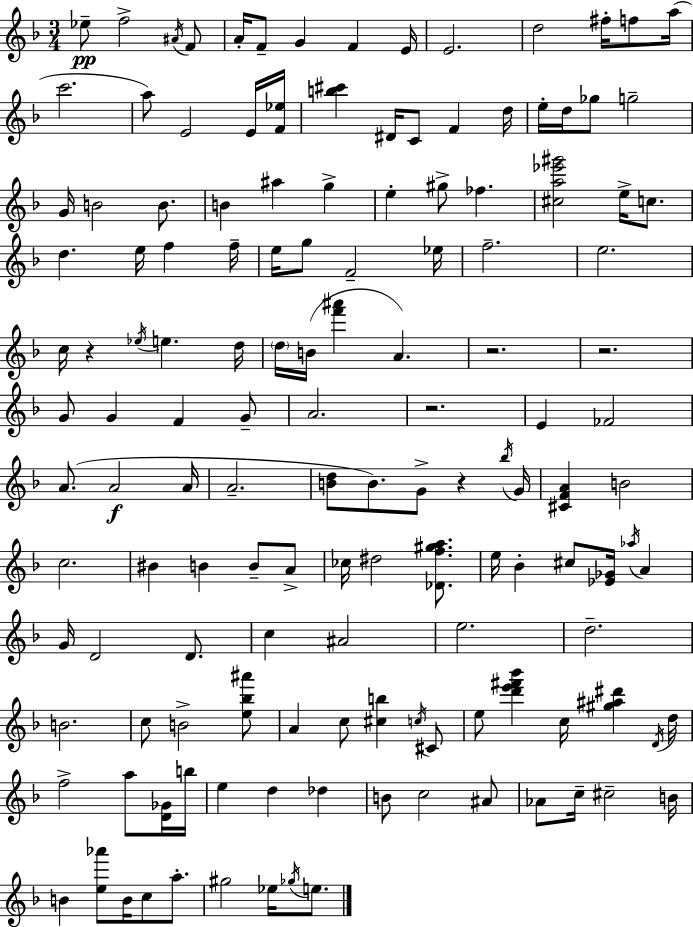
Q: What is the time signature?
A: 3/4